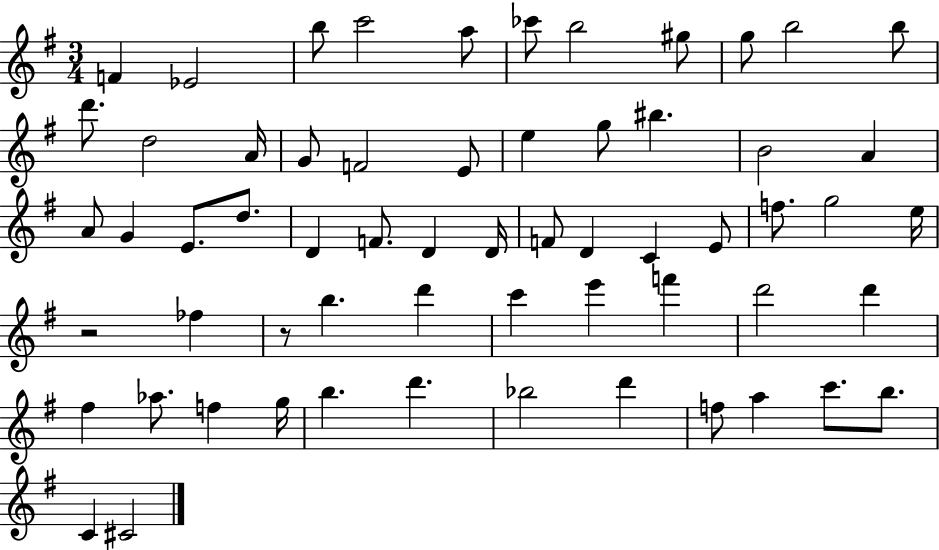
{
  \clef treble
  \numericTimeSignature
  \time 3/4
  \key g \major
  f'4 ees'2 | b''8 c'''2 a''8 | ces'''8 b''2 gis''8 | g''8 b''2 b''8 | \break d'''8. d''2 a'16 | g'8 f'2 e'8 | e''4 g''8 bis''4. | b'2 a'4 | \break a'8 g'4 e'8. d''8. | d'4 f'8. d'4 d'16 | f'8 d'4 c'4 e'8 | f''8. g''2 e''16 | \break r2 fes''4 | r8 b''4. d'''4 | c'''4 e'''4 f'''4 | d'''2 d'''4 | \break fis''4 aes''8. f''4 g''16 | b''4. d'''4. | bes''2 d'''4 | f''8 a''4 c'''8. b''8. | \break c'4 cis'2 | \bar "|."
}